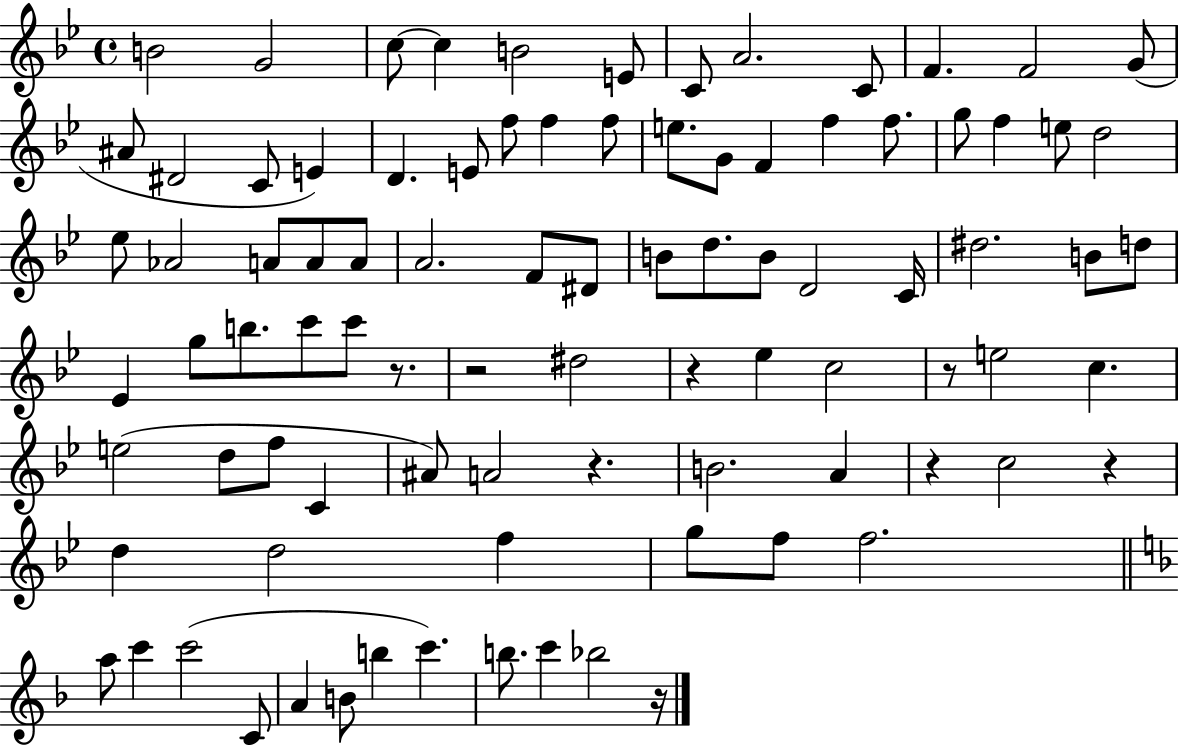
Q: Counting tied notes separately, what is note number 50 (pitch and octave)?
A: C6